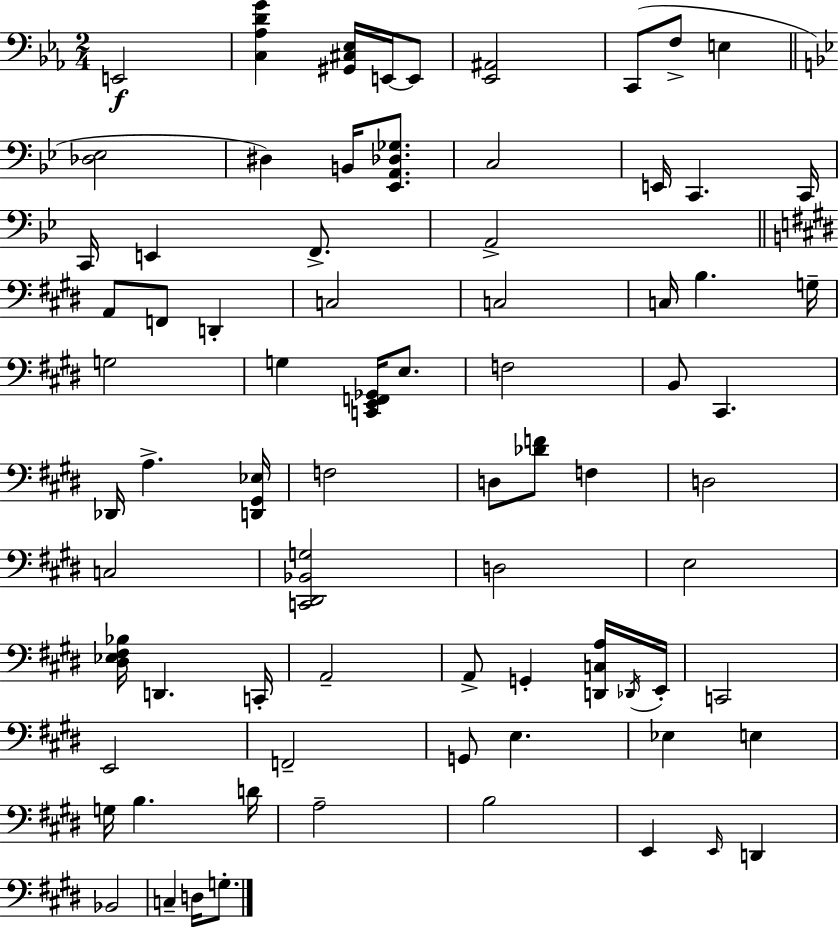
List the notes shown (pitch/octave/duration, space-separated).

E2/h [C3,Ab3,D4,G4]/q [G#2,C#3,Eb3]/s E2/s E2/e [Eb2,A#2]/h C2/e F3/e E3/q [Db3,Eb3]/h D#3/q B2/s [Eb2,A2,Db3,Gb3]/e. C3/h E2/s C2/q. C2/s C2/s E2/q F2/e. A2/h A2/e F2/e D2/q C3/h C3/h C3/s B3/q. G3/s G3/h G3/q [C2,E2,F2,Gb2]/s E3/e. F3/h B2/e C#2/q. Db2/s A3/q. [D2,G#2,Eb3]/s F3/h D3/e [Db4,F4]/e F3/q D3/h C3/h [C2,D#2,Bb2,G3]/h D3/h E3/h [D#3,Eb3,F#3,Bb3]/s D2/q. C2/s A2/h A2/e G2/q [D2,C3,A3]/s {Db2/s} E2/s C2/h E2/h F2/h G2/e E3/q. Eb3/q E3/q G3/s B3/q. D4/s A3/h B3/h E2/q {E2/s} D2/q Bb2/h C3/q D3/s G3/e.